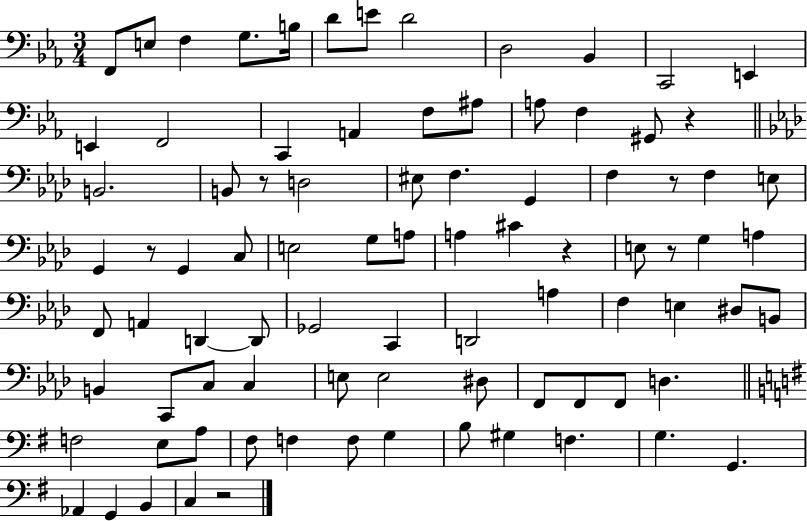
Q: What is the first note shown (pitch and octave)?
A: F2